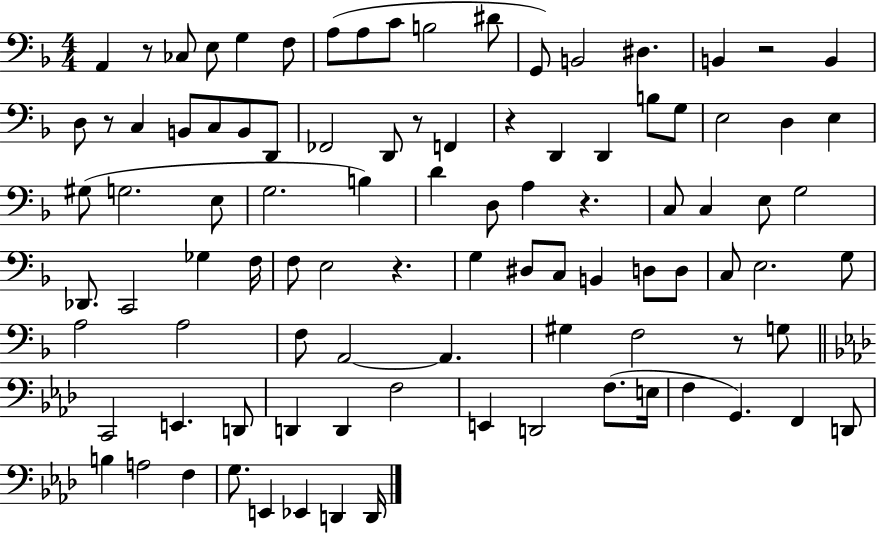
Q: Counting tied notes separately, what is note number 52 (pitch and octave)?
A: C3